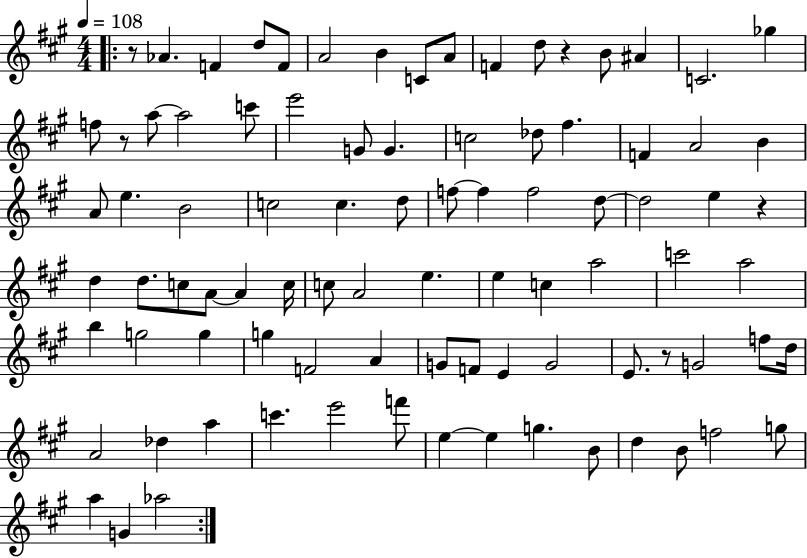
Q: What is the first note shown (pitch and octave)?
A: Ab4